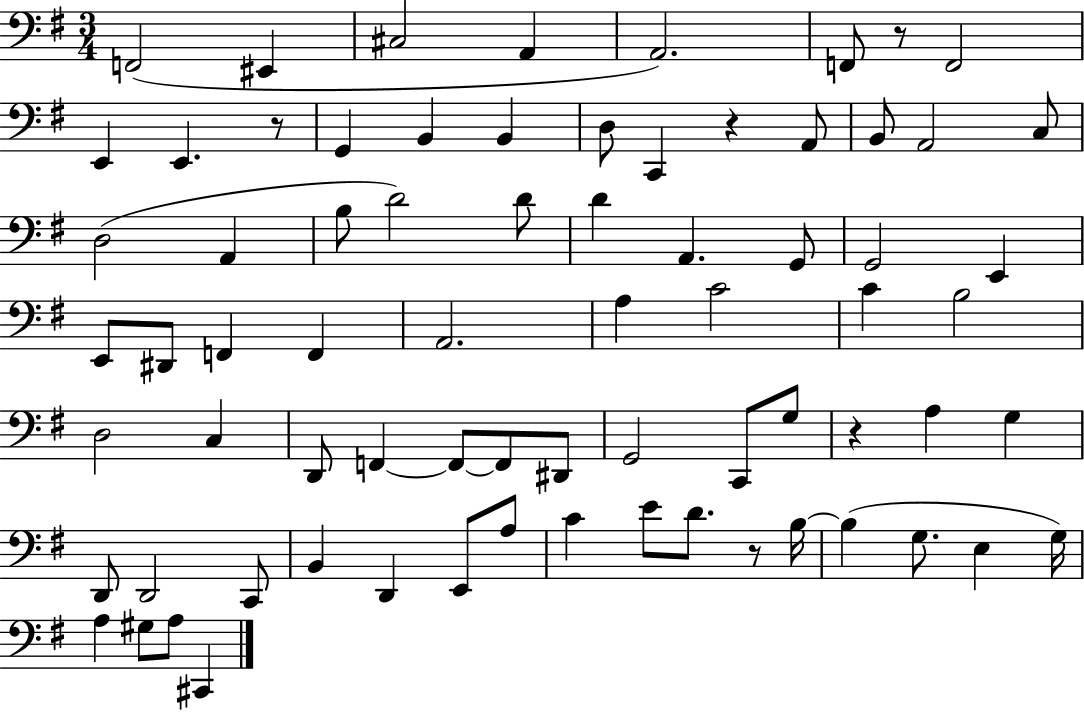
X:1
T:
M:3/4
L:1/8
K:G clef=bass
(=F,,4 ^E,,2 | ^C,4 A,,2 | A,,6) | =F,, z =F,,4 |
E,,2 E,,3 z | G,,2 B,,2 B,,2 | D, C,,2 z2 A,, | B,, A,,4 C, |
(D,4 A,,2 | B, D4) D | D2 A,,3 G,, | G,,4 E,,2 |
E,, ^D,, =F,,2 =F,,2 | A,,6 | A,2 C4 | C2 B,4 |
D,4 C,2 | D,, =F,,2- =F,,- =F,, ^D,, | G,,4 C,, G, | z2 A,2 G,2 |
D,, D,,4 C,, | B,,2 D,,2 E,, A, | C2 E D3/2 z B,/2- | (B,2 G,3/2 E,2 G,/2) |
A,2 ^G, A, ^C,,2 |]